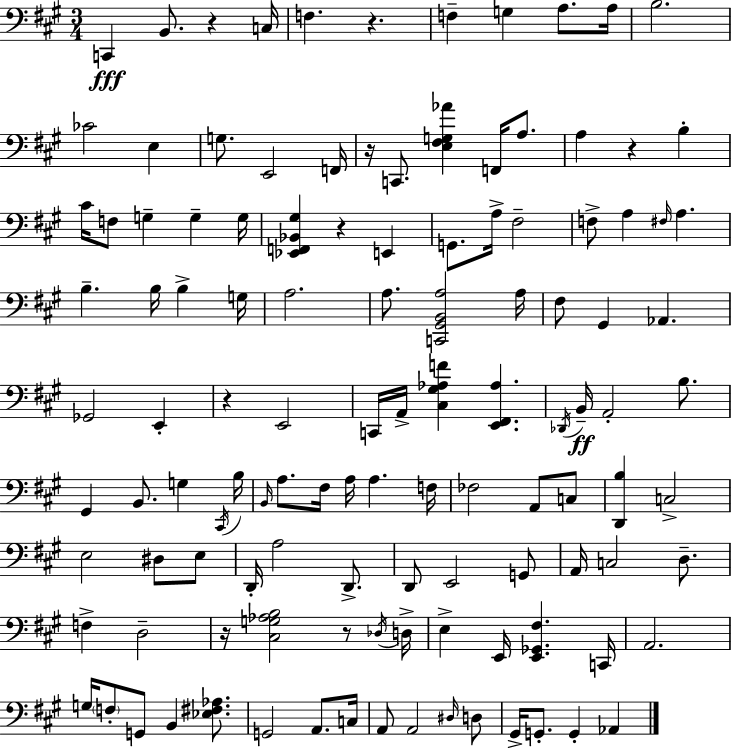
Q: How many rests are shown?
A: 8